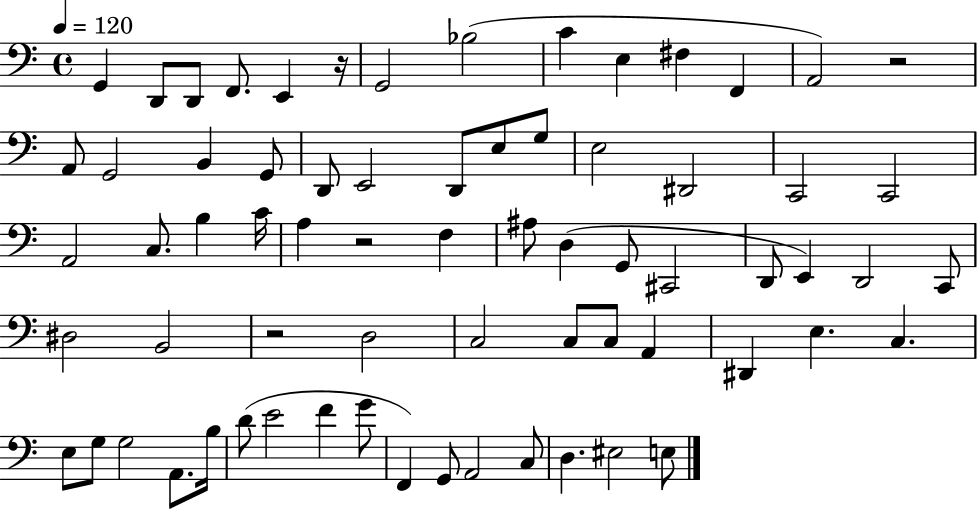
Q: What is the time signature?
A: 4/4